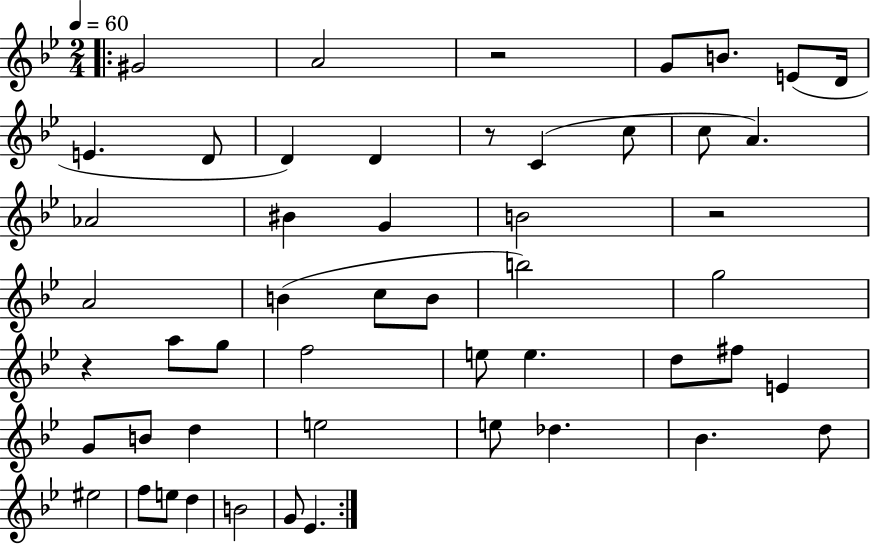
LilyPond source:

{
  \clef treble
  \numericTimeSignature
  \time 2/4
  \key bes \major
  \tempo 4 = 60
  \repeat volta 2 { \bar ".|:" gis'2 | a'2 | r2 | g'8 b'8. e'8( d'16 | \break e'4. d'8 | d'4) d'4 | r8 c'4( c''8 | c''8 a'4.) | \break aes'2 | bis'4 g'4 | b'2 | r2 | \break a'2 | b'4( c''8 b'8 | b''2) | g''2 | \break r4 a''8 g''8 | f''2 | e''8 e''4. | d''8 fis''8 e'4 | \break g'8 b'8 d''4 | e''2 | e''8 des''4. | bes'4. d''8 | \break eis''2 | f''8 e''8 d''4 | b'2 | g'8 ees'4. | \break }
}